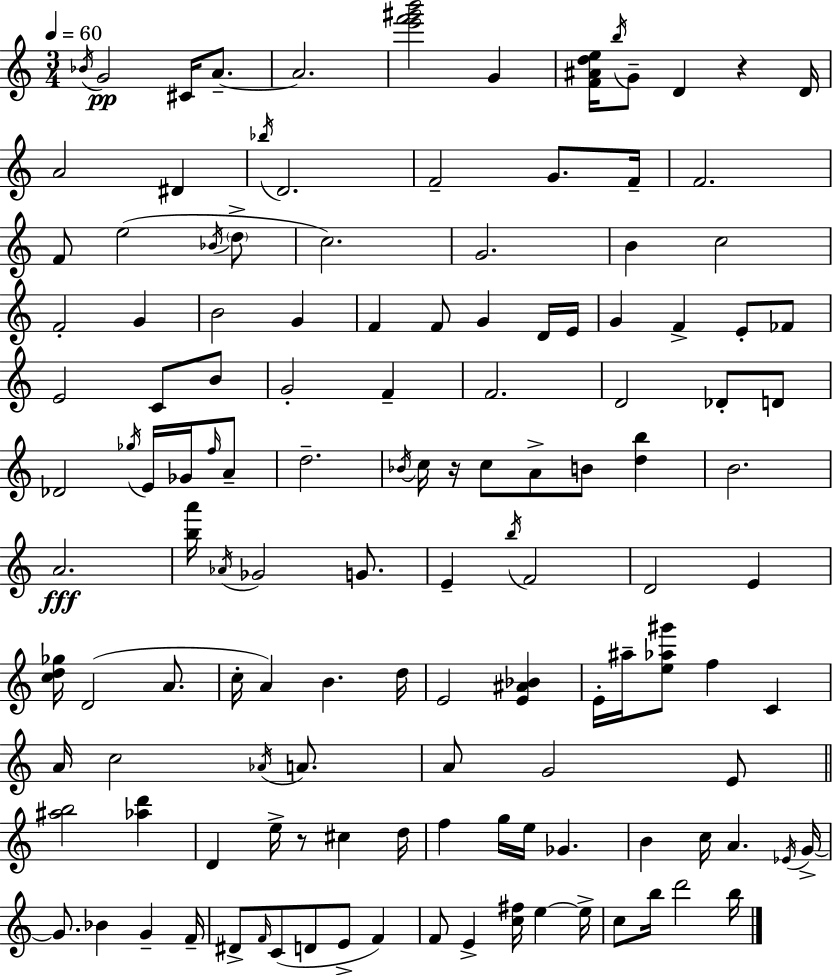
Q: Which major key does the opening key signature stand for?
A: C major